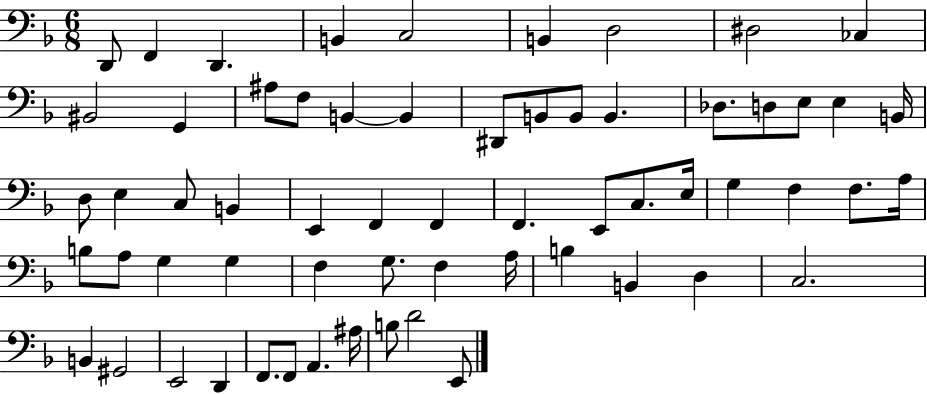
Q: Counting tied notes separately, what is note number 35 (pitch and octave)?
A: E3